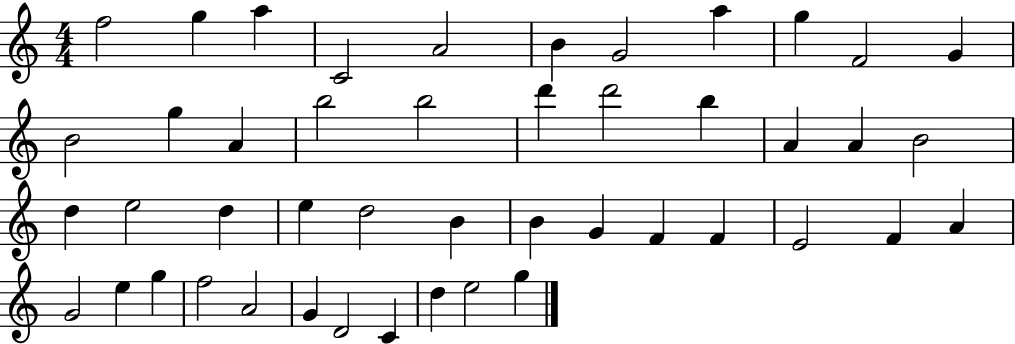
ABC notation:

X:1
T:
M:4/4
L:1/8
K:C
f4 g2 a2 | C4 A4 | B2 G4 a2 | g2 F4 G2 |
B4 g2 A2 | b4 b4 | d'2 d'4 b2 | A2 A2 B4 |
d2 e4 d2 | e2 d4 B2 | B2 G2 F2 F2 | E4 F2 A2 |
G4 e2 g2 | f4 A4 | G2 D4 C2 | d2 e4 g2 |]